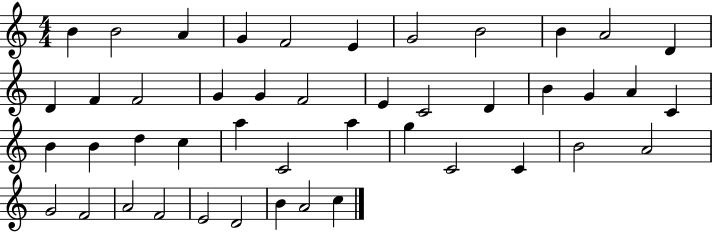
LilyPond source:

{
  \clef treble
  \numericTimeSignature
  \time 4/4
  \key c \major
  b'4 b'2 a'4 | g'4 f'2 e'4 | g'2 b'2 | b'4 a'2 d'4 | \break d'4 f'4 f'2 | g'4 g'4 f'2 | e'4 c'2 d'4 | b'4 g'4 a'4 c'4 | \break b'4 b'4 d''4 c''4 | a''4 c'2 a''4 | g''4 c'2 c'4 | b'2 a'2 | \break g'2 f'2 | a'2 f'2 | e'2 d'2 | b'4 a'2 c''4 | \break \bar "|."
}